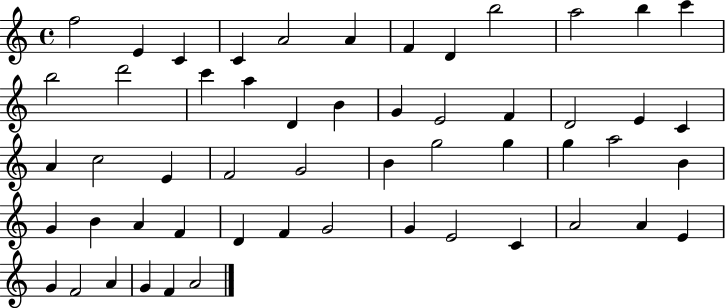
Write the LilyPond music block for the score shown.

{
  \clef treble
  \time 4/4
  \defaultTimeSignature
  \key c \major
  f''2 e'4 c'4 | c'4 a'2 a'4 | f'4 d'4 b''2 | a''2 b''4 c'''4 | \break b''2 d'''2 | c'''4 a''4 d'4 b'4 | g'4 e'2 f'4 | d'2 e'4 c'4 | \break a'4 c''2 e'4 | f'2 g'2 | b'4 g''2 g''4 | g''4 a''2 b'4 | \break g'4 b'4 a'4 f'4 | d'4 f'4 g'2 | g'4 e'2 c'4 | a'2 a'4 e'4 | \break g'4 f'2 a'4 | g'4 f'4 a'2 | \bar "|."
}